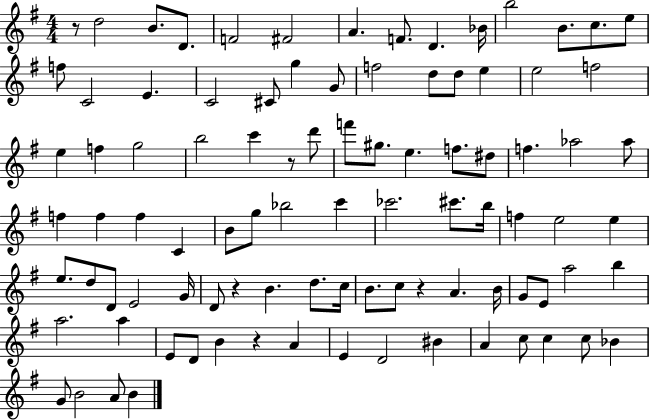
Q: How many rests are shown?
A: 5